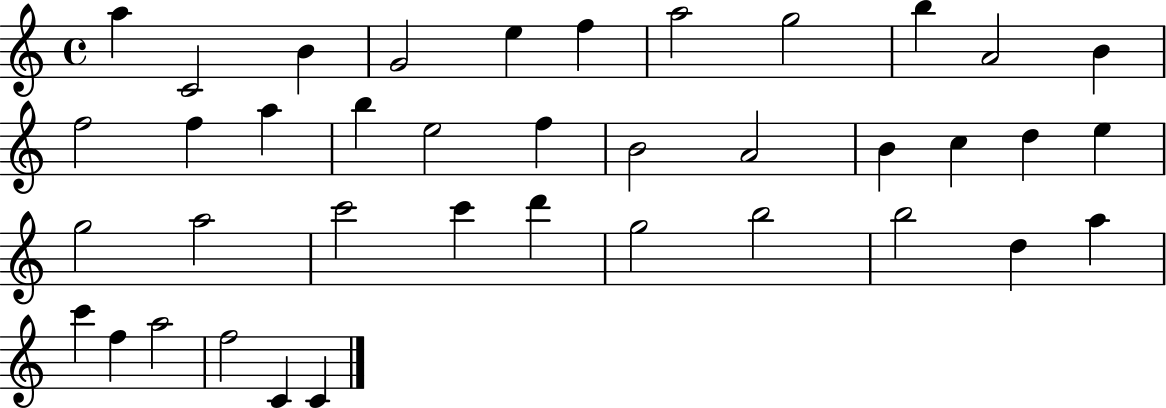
A5/q C4/h B4/q G4/h E5/q F5/q A5/h G5/h B5/q A4/h B4/q F5/h F5/q A5/q B5/q E5/h F5/q B4/h A4/h B4/q C5/q D5/q E5/q G5/h A5/h C6/h C6/q D6/q G5/h B5/h B5/h D5/q A5/q C6/q F5/q A5/h F5/h C4/q C4/q